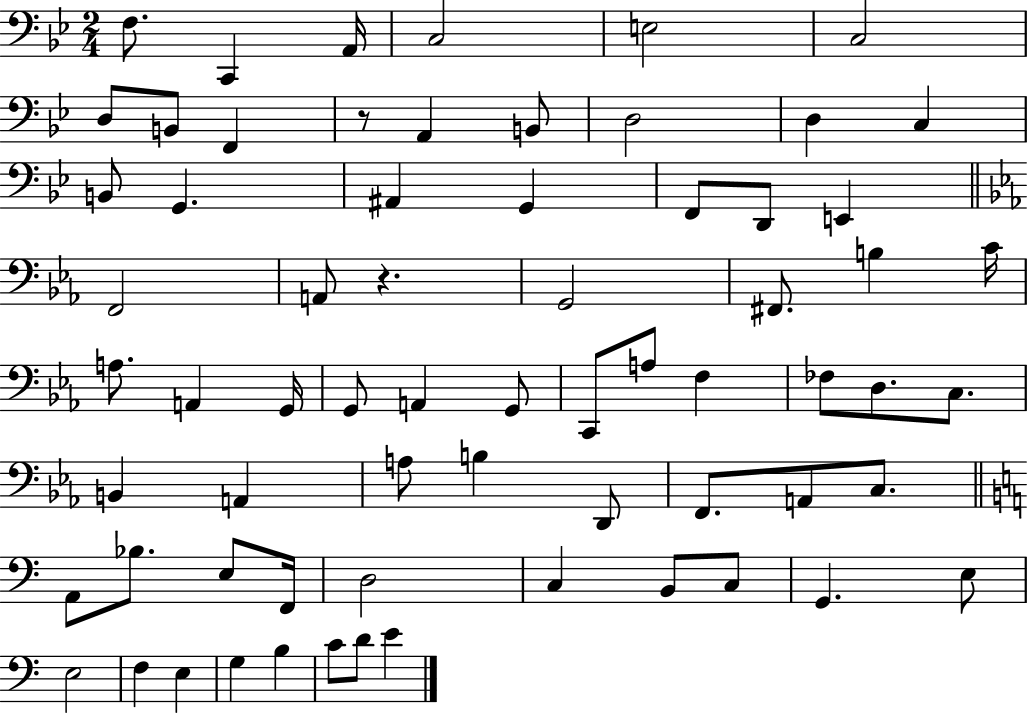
F3/e. C2/q A2/s C3/h E3/h C3/h D3/e B2/e F2/q R/e A2/q B2/e D3/h D3/q C3/q B2/e G2/q. A#2/q G2/q F2/e D2/e E2/q F2/h A2/e R/q. G2/h F#2/e. B3/q C4/s A3/e. A2/q G2/s G2/e A2/q G2/e C2/e A3/e F3/q Fb3/e D3/e. C3/e. B2/q A2/q A3/e B3/q D2/e F2/e. A2/e C3/e. A2/e Bb3/e. E3/e F2/s D3/h C3/q B2/e C3/e G2/q. E3/e E3/h F3/q E3/q G3/q B3/q C4/e D4/e E4/q